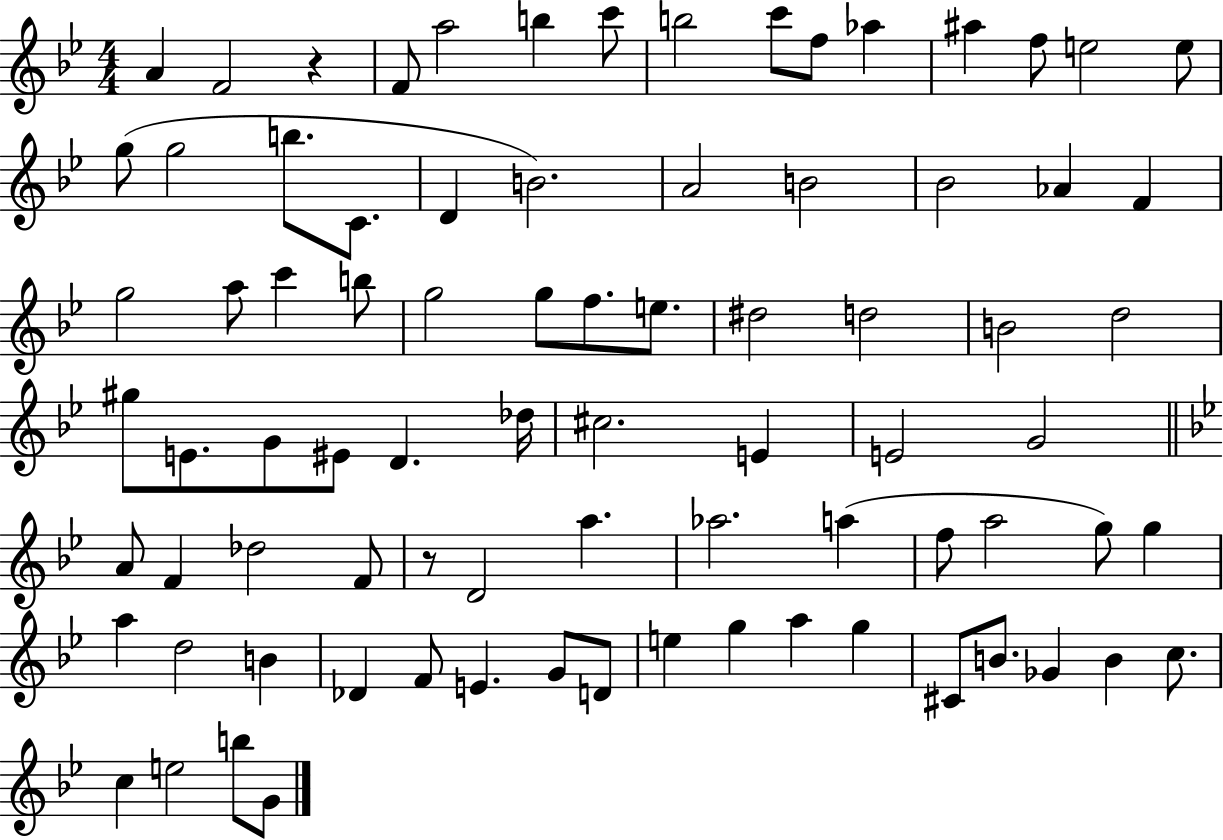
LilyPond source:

{
  \clef treble
  \numericTimeSignature
  \time 4/4
  \key bes \major
  a'4 f'2 r4 | f'8 a''2 b''4 c'''8 | b''2 c'''8 f''8 aes''4 | ais''4 f''8 e''2 e''8 | \break g''8( g''2 b''8. c'8. | d'4 b'2.) | a'2 b'2 | bes'2 aes'4 f'4 | \break g''2 a''8 c'''4 b''8 | g''2 g''8 f''8. e''8. | dis''2 d''2 | b'2 d''2 | \break gis''8 e'8. g'8 eis'8 d'4. des''16 | cis''2. e'4 | e'2 g'2 | \bar "||" \break \key bes \major a'8 f'4 des''2 f'8 | r8 d'2 a''4. | aes''2. a''4( | f''8 a''2 g''8) g''4 | \break a''4 d''2 b'4 | des'4 f'8 e'4. g'8 d'8 | e''4 g''4 a''4 g''4 | cis'8 b'8. ges'4 b'4 c''8. | \break c''4 e''2 b''8 g'8 | \bar "|."
}